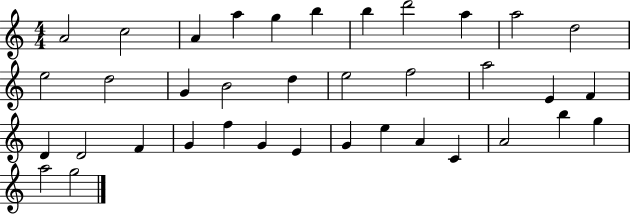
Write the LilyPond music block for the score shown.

{
  \clef treble
  \numericTimeSignature
  \time 4/4
  \key c \major
  a'2 c''2 | a'4 a''4 g''4 b''4 | b''4 d'''2 a''4 | a''2 d''2 | \break e''2 d''2 | g'4 b'2 d''4 | e''2 f''2 | a''2 e'4 f'4 | \break d'4 d'2 f'4 | g'4 f''4 g'4 e'4 | g'4 e''4 a'4 c'4 | a'2 b''4 g''4 | \break a''2 g''2 | \bar "|."
}